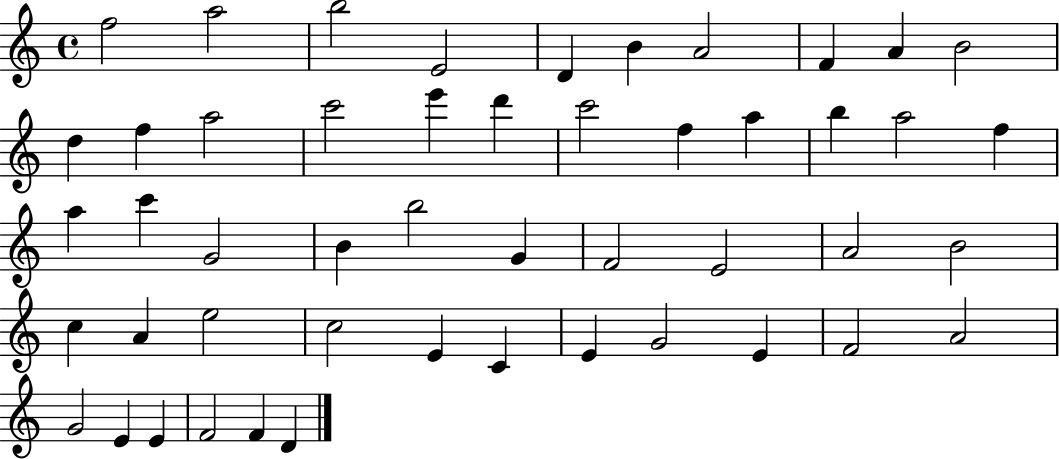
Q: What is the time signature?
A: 4/4